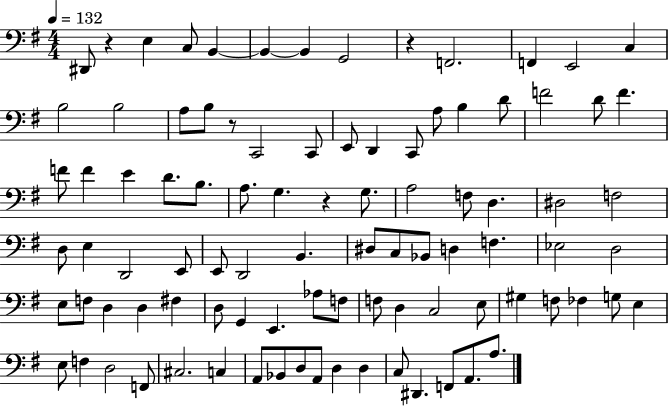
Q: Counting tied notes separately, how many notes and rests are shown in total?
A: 93